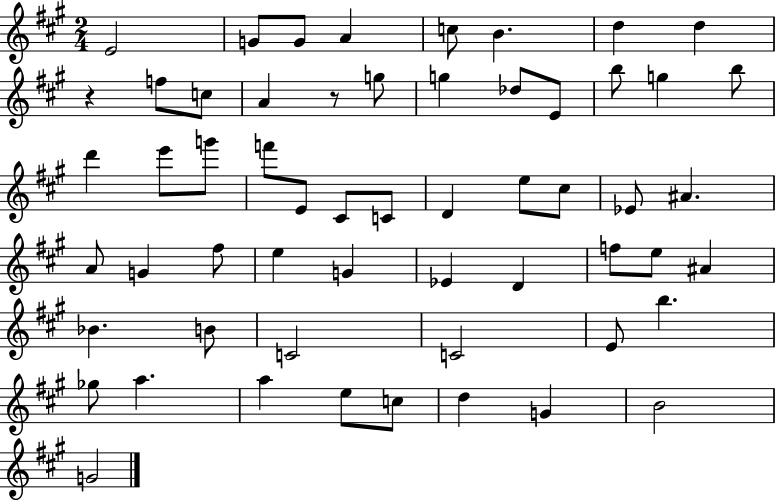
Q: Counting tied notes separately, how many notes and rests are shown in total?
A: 57